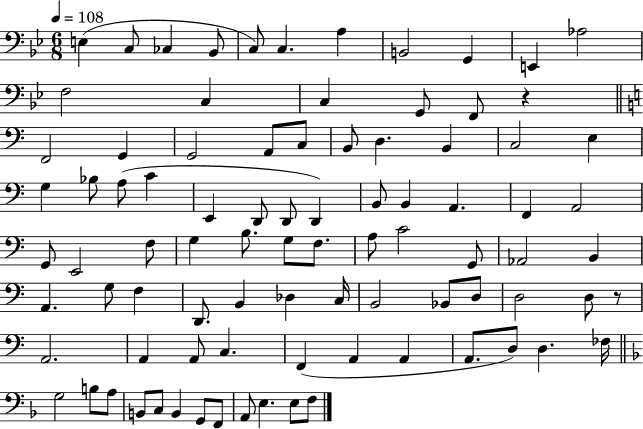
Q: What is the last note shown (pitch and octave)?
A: F3